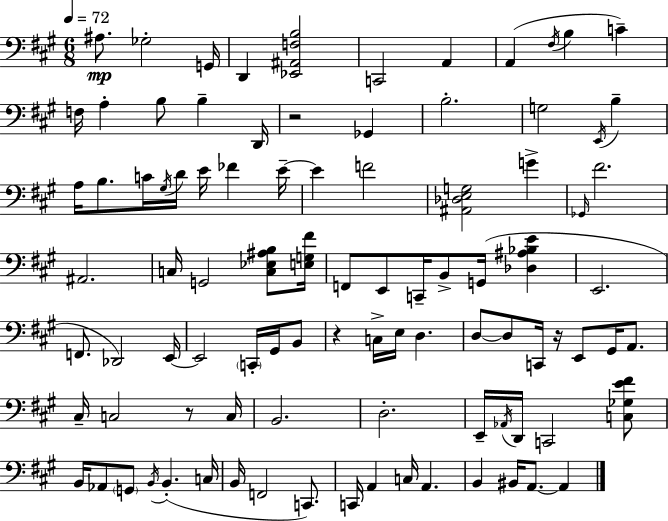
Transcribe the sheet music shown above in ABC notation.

X:1
T:
M:6/8
L:1/8
Q:1/4=72
K:A clef=bass
!mp!^A,3/2 ._G,4 =G,,/2 | D,,2 [_E,,^A,,=F,B,]4 | =C,,4 A,,2 | (A,,2 {/F,/2} B,2 !tenuto!=C2) |
=F,/2 .A,2 B, !tenuto!B,2 D,,/2 | z4 _G,,2 | .B,6 | =G,4 {/E,,/2} !tenuto!B,2 |
A,/2 B,3/2 =C/2 {/G,/2} D/2 E/2 _F2 !tenuto!E/2- | E2 =F4 | [^A,,_D,E,=G,]4 !accent!=G2 | {_G,,/2} F6 |
^A,,6 | =C,/2 =G,,4 [=C,_E,^A,B,] [=E,=G,F]/2 | =F,, E,, !tenuto!=C,,/2 !accent!B,, (=G,,/2 [_D,^A,_B,E]2 | E,,6 |
=F,,3/2 _D,,4) E,,/2- | E,,4 .=C,,/2 G,,/2 B,, | z2 !accent!=C,/2 E,/2 D,3 | D,- D, =C,,/2 z/2 E,, G,,/2 A,,3/2 |
!tenuto!C,/2 =C,4 z =C,/2 | B,,6 | .D,6 | !tenuto!E,,/2 {/_A,,/2} D,,/2 =C,,4 [=C,_G,EF] |
B,,/2 _A,, =G,, {/B,,/2} (.B,,3 =C,/2 | B,,/2 =F,,4 =C,,3/2) | =C,,/2 A,,2 =C,/2 A,,3 | B,,2 ^B,,/2 A,,3/2- A,,2 |]